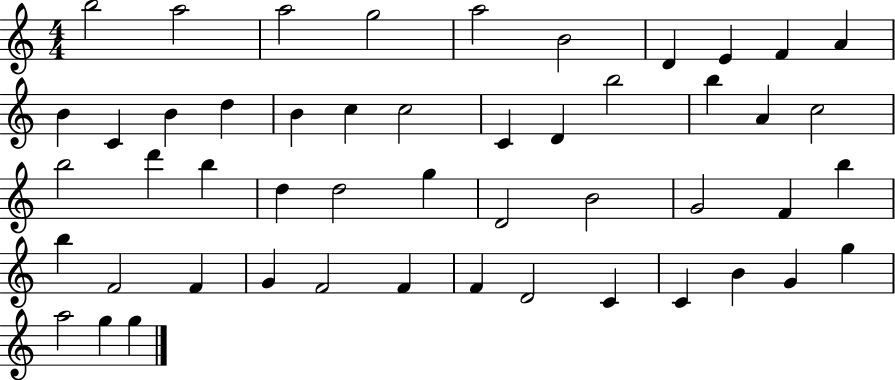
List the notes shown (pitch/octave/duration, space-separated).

B5/h A5/h A5/h G5/h A5/h B4/h D4/q E4/q F4/q A4/q B4/q C4/q B4/q D5/q B4/q C5/q C5/h C4/q D4/q B5/h B5/q A4/q C5/h B5/h D6/q B5/q D5/q D5/h G5/q D4/h B4/h G4/h F4/q B5/q B5/q F4/h F4/q G4/q F4/h F4/q F4/q D4/h C4/q C4/q B4/q G4/q G5/q A5/h G5/q G5/q